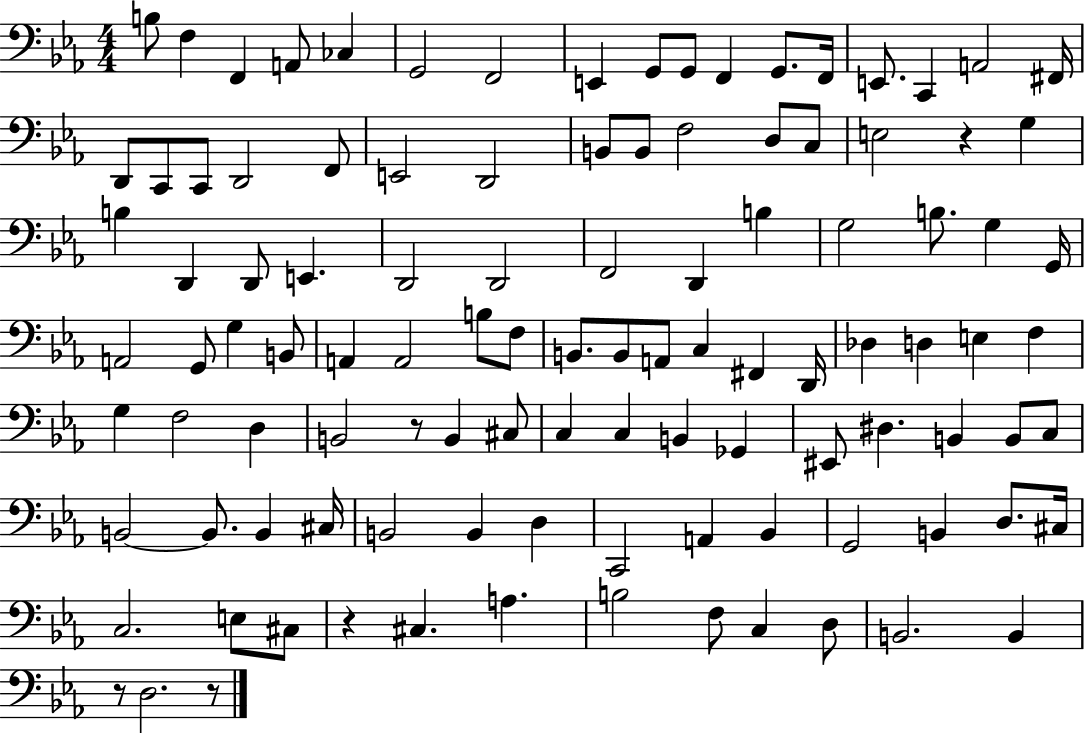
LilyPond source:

{
  \clef bass
  \numericTimeSignature
  \time 4/4
  \key ees \major
  b8 f4 f,4 a,8 ces4 | g,2 f,2 | e,4 g,8 g,8 f,4 g,8. f,16 | e,8. c,4 a,2 fis,16 | \break d,8 c,8 c,8 d,2 f,8 | e,2 d,2 | b,8 b,8 f2 d8 c8 | e2 r4 g4 | \break b4 d,4 d,8 e,4. | d,2 d,2 | f,2 d,4 b4 | g2 b8. g4 g,16 | \break a,2 g,8 g4 b,8 | a,4 a,2 b8 f8 | b,8. b,8 a,8 c4 fis,4 d,16 | des4 d4 e4 f4 | \break g4 f2 d4 | b,2 r8 b,4 cis8 | c4 c4 b,4 ges,4 | eis,8 dis4. b,4 b,8 c8 | \break b,2~ b,8. b,4 cis16 | b,2 b,4 d4 | c,2 a,4 bes,4 | g,2 b,4 d8. cis16 | \break c2. e8 cis8 | r4 cis4. a4. | b2 f8 c4 d8 | b,2. b,4 | \break r8 d2. r8 | \bar "|."
}